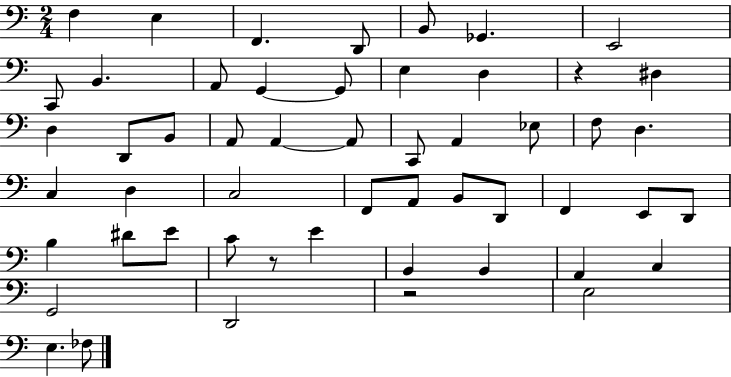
F3/q E3/q F2/q. D2/e B2/e Gb2/q. E2/h C2/e B2/q. A2/e G2/q G2/e E3/q D3/q R/q D#3/q D3/q D2/e B2/e A2/e A2/q A2/e C2/e A2/q Eb3/e F3/e D3/q. C3/q D3/q C3/h F2/e A2/e B2/e D2/e F2/q E2/e D2/e B3/q D#4/e E4/e C4/e R/e E4/q B2/q B2/q A2/q C3/q G2/h D2/h R/h E3/h E3/q. Fb3/e